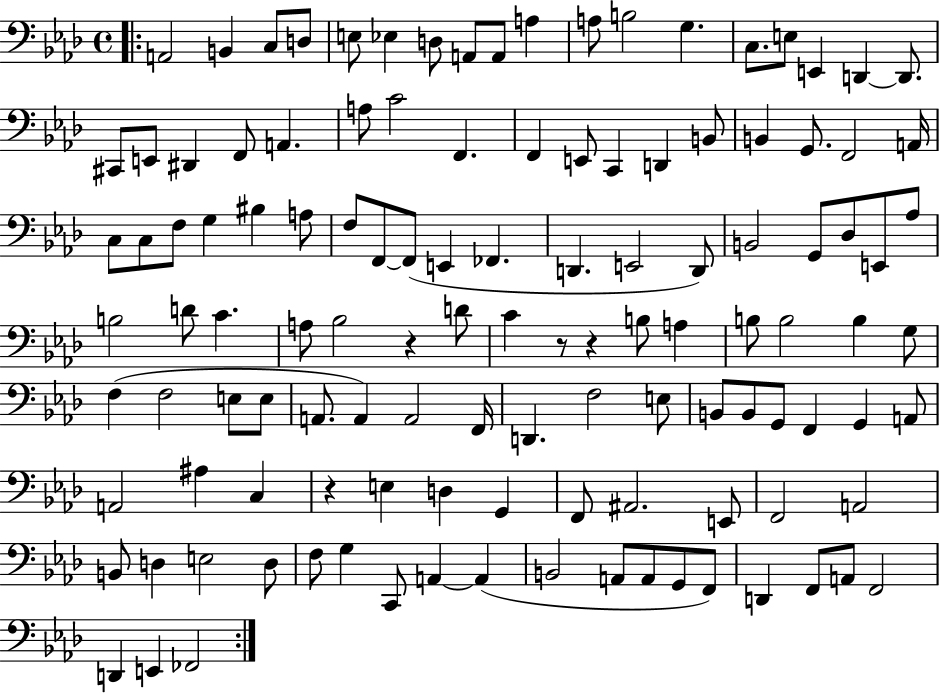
A2/h B2/q C3/e D3/e E3/e Eb3/q D3/e A2/e A2/e A3/q A3/e B3/h G3/q. C3/e. E3/e E2/q D2/q D2/e. C#2/e E2/e D#2/q F2/e A2/q. A3/e C4/h F2/q. F2/q E2/e C2/q D2/q B2/e B2/q G2/e. F2/h A2/s C3/e C3/e F3/e G3/q B#3/q A3/e F3/e F2/e F2/e E2/q Fb2/q. D2/q. E2/h D2/e B2/h G2/e Db3/e E2/e Ab3/e B3/h D4/e C4/q. A3/e Bb3/h R/q D4/e C4/q R/e R/q B3/e A3/q B3/e B3/h B3/q G3/e F3/q F3/h E3/e E3/e A2/e. A2/q A2/h F2/s D2/q. F3/h E3/e B2/e B2/e G2/e F2/q G2/q A2/e A2/h A#3/q C3/q R/q E3/q D3/q G2/q F2/e A#2/h. E2/e F2/h A2/h B2/e D3/q E3/h D3/e F3/e G3/q C2/e A2/q A2/q B2/h A2/e A2/e G2/e F2/e D2/q F2/e A2/e F2/h D2/q E2/q Fb2/h